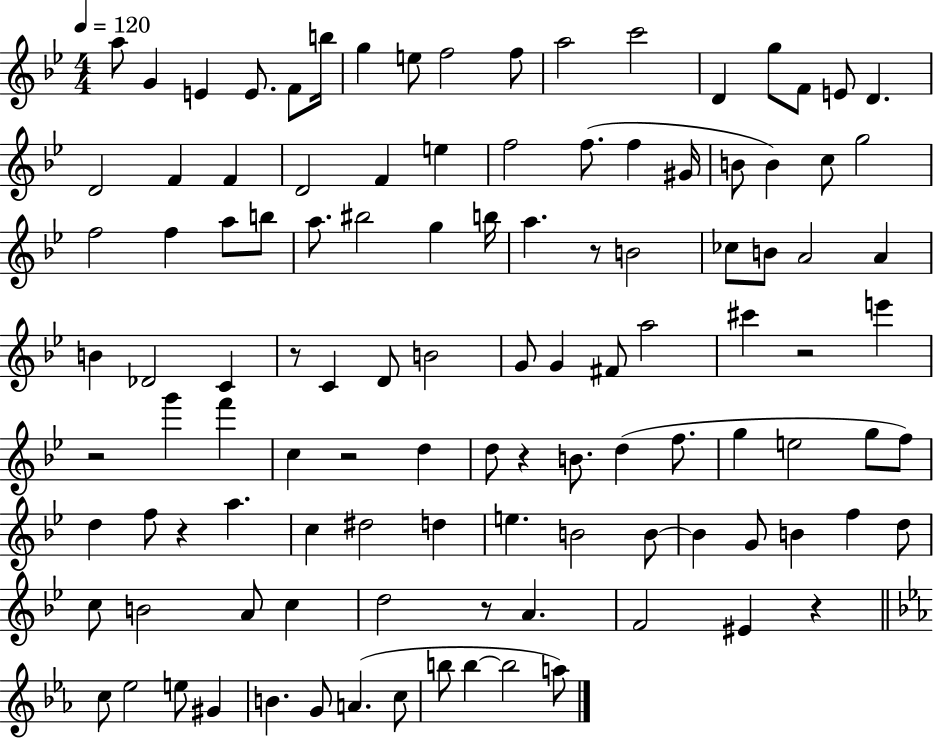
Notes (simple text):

A5/e G4/q E4/q E4/e. F4/e B5/s G5/q E5/e F5/h F5/e A5/h C6/h D4/q G5/e F4/e E4/e D4/q. D4/h F4/q F4/q D4/h F4/q E5/q F5/h F5/e. F5/q G#4/s B4/e B4/q C5/e G5/h F5/h F5/q A5/e B5/e A5/e. B#5/h G5/q B5/s A5/q. R/e B4/h Cb5/e B4/e A4/h A4/q B4/q Db4/h C4/q R/e C4/q D4/e B4/h G4/e G4/q F#4/e A5/h C#6/q R/h E6/q R/h G6/q F6/q C5/q R/h D5/q D5/e R/q B4/e. D5/q F5/e. G5/q E5/h G5/e F5/e D5/q F5/e R/q A5/q. C5/q D#5/h D5/q E5/q. B4/h B4/e B4/q G4/e B4/q F5/q D5/e C5/e B4/h A4/e C5/q D5/h R/e A4/q. F4/h E#4/q R/q C5/e Eb5/h E5/e G#4/q B4/q. G4/e A4/q. C5/e B5/e B5/q B5/h A5/e